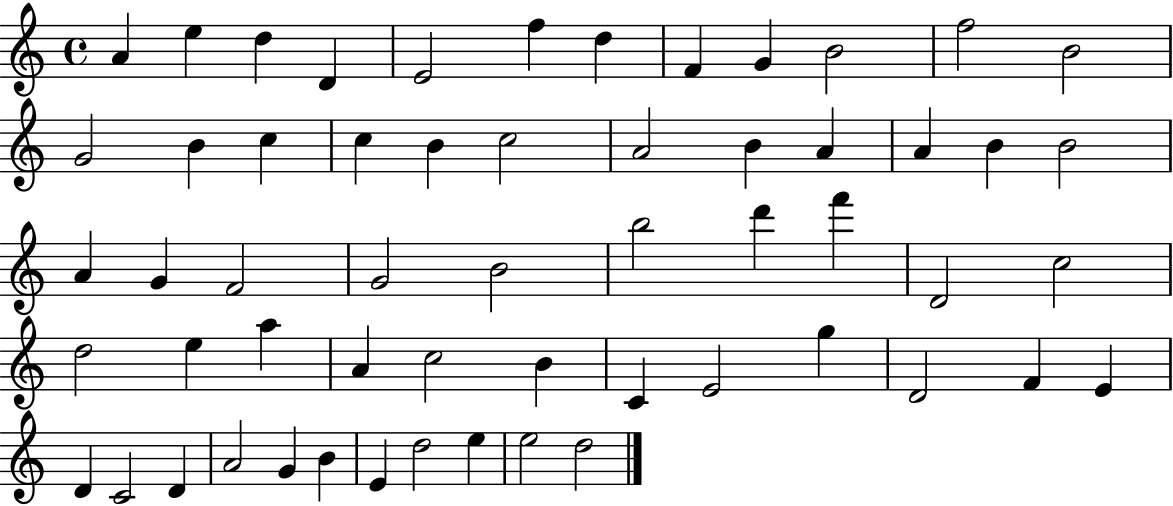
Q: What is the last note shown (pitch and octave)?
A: D5